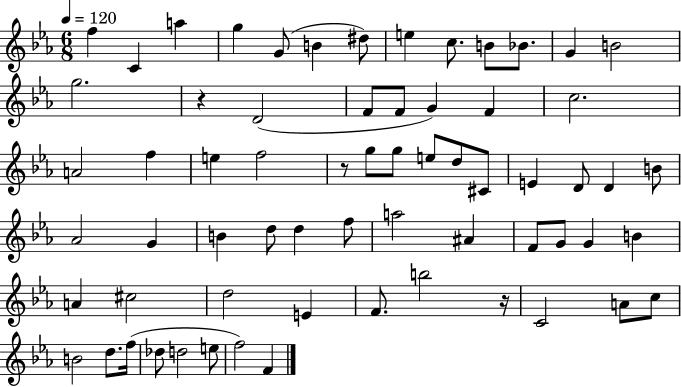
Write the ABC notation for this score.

X:1
T:
M:6/8
L:1/8
Q:1/4=120
K:Eb
f2 C2 =a2 | g2 (G =B2 ^d) | =e2 c3/2 =B _B3/2 | G2 =B4 |
g6 | z2 (D4 | F F G2) F2 | c6 |
=A4 f2 | =e2 f4 | z g g =e d ^C | =E2 D D2 =B |
A4 G2 | =B2 d d2 f | =a4 ^A2 | F G G2 =B2 |
=A2 ^c4 | d4 =E2 | F3/2 =b4 z/2 | C4 =A c |
=B4 d3/2 (f/2 | _d =d4 =e | f4) F2 |]